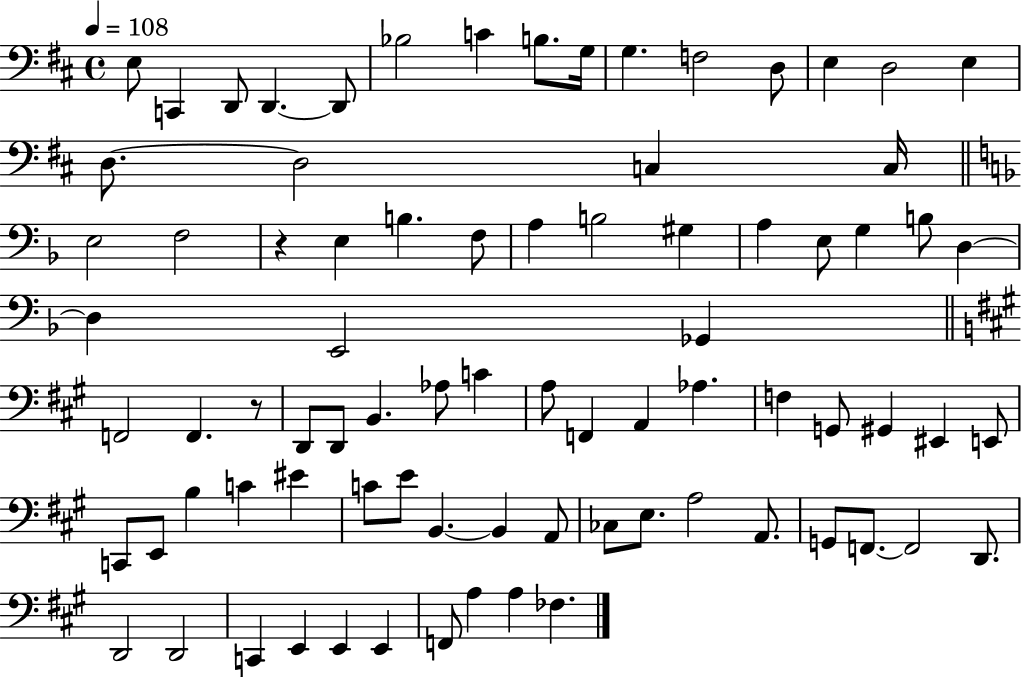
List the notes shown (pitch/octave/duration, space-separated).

E3/e C2/q D2/e D2/q. D2/e Bb3/h C4/q B3/e. G3/s G3/q. F3/h D3/e E3/q D3/h E3/q D3/e. D3/h C3/q C3/s E3/h F3/h R/q E3/q B3/q. F3/e A3/q B3/h G#3/q A3/q E3/e G3/q B3/e D3/q D3/q E2/h Gb2/q F2/h F2/q. R/e D2/e D2/e B2/q. Ab3/e C4/q A3/e F2/q A2/q Ab3/q. F3/q G2/e G#2/q E#2/q E2/e C2/e E2/e B3/q C4/q E#4/q C4/e E4/e B2/q. B2/q A2/e Cb3/e E3/e. A3/h A2/e. G2/e F2/e. F2/h D2/e. D2/h D2/h C2/q E2/q E2/q E2/q F2/e A3/q A3/q Fb3/q.